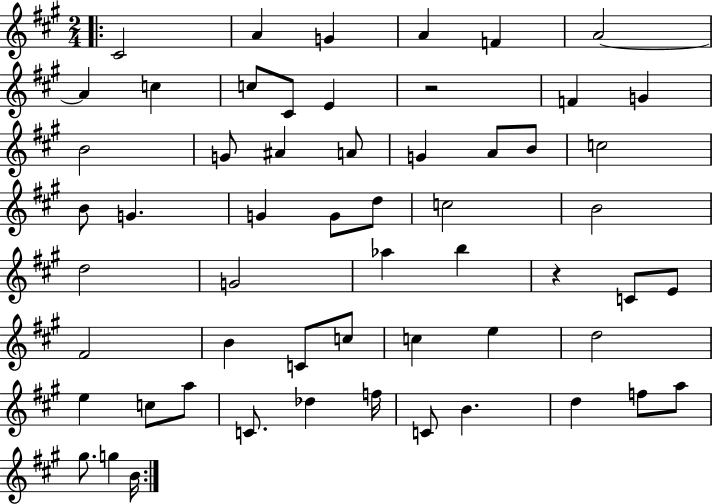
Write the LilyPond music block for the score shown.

{
  \clef treble
  \numericTimeSignature
  \time 2/4
  \key a \major
  \repeat volta 2 { \bar ".|:" cis'2 | a'4 g'4 | a'4 f'4 | a'2~ | \break a'4 c''4 | c''8 cis'8 e'4 | r2 | f'4 g'4 | \break b'2 | g'8 ais'4 a'8 | g'4 a'8 b'8 | c''2 | \break b'8 g'4. | g'4 g'8 d''8 | c''2 | b'2 | \break d''2 | g'2 | aes''4 b''4 | r4 c'8 e'8 | \break fis'2 | b'4 c'8 c''8 | c''4 e''4 | d''2 | \break e''4 c''8 a''8 | c'8. des''4 f''16 | c'8 b'4. | d''4 f''8 a''8 | \break gis''8. g''4 b'16 | }
}